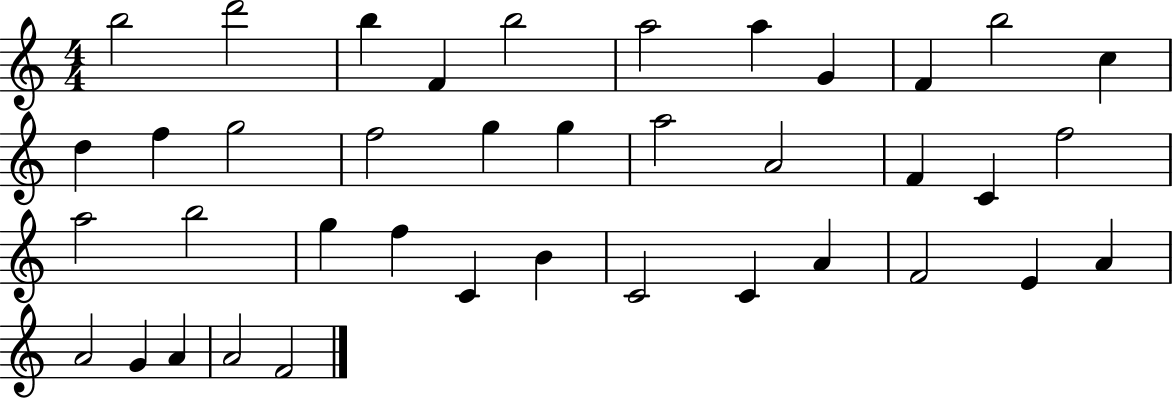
{
  \clef treble
  \numericTimeSignature
  \time 4/4
  \key c \major
  b''2 d'''2 | b''4 f'4 b''2 | a''2 a''4 g'4 | f'4 b''2 c''4 | \break d''4 f''4 g''2 | f''2 g''4 g''4 | a''2 a'2 | f'4 c'4 f''2 | \break a''2 b''2 | g''4 f''4 c'4 b'4 | c'2 c'4 a'4 | f'2 e'4 a'4 | \break a'2 g'4 a'4 | a'2 f'2 | \bar "|."
}